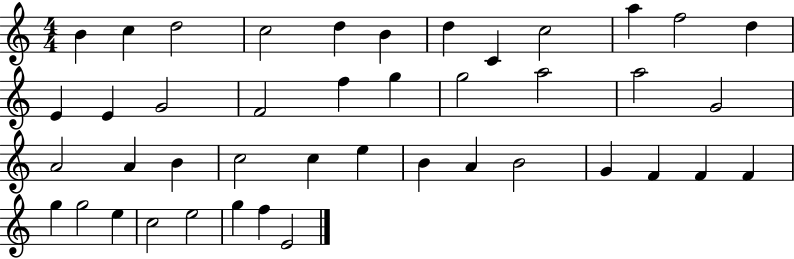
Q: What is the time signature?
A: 4/4